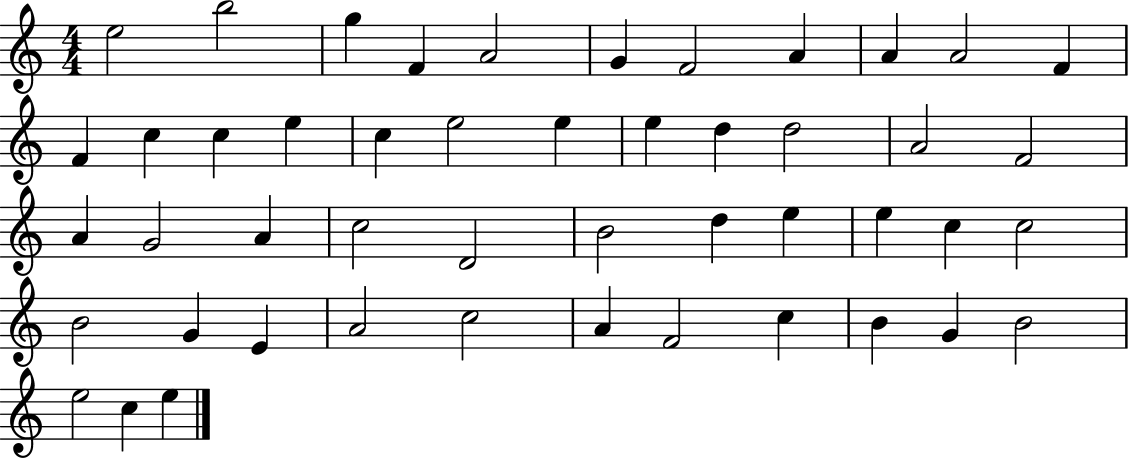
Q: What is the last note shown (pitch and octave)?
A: E5